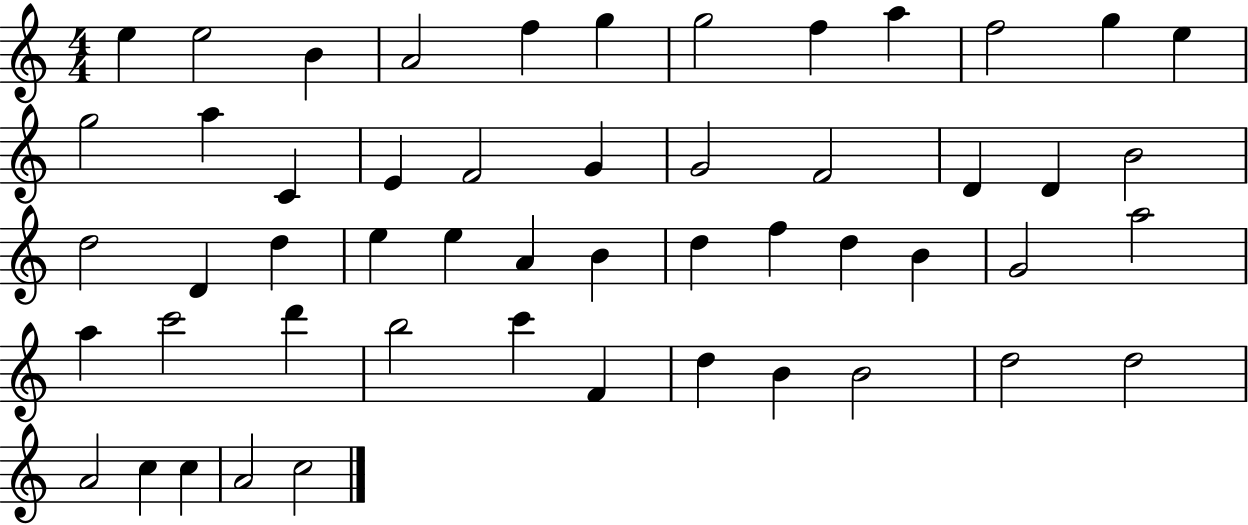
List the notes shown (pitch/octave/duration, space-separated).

E5/q E5/h B4/q A4/h F5/q G5/q G5/h F5/q A5/q F5/h G5/q E5/q G5/h A5/q C4/q E4/q F4/h G4/q G4/h F4/h D4/q D4/q B4/h D5/h D4/q D5/q E5/q E5/q A4/q B4/q D5/q F5/q D5/q B4/q G4/h A5/h A5/q C6/h D6/q B5/h C6/q F4/q D5/q B4/q B4/h D5/h D5/h A4/h C5/q C5/q A4/h C5/h